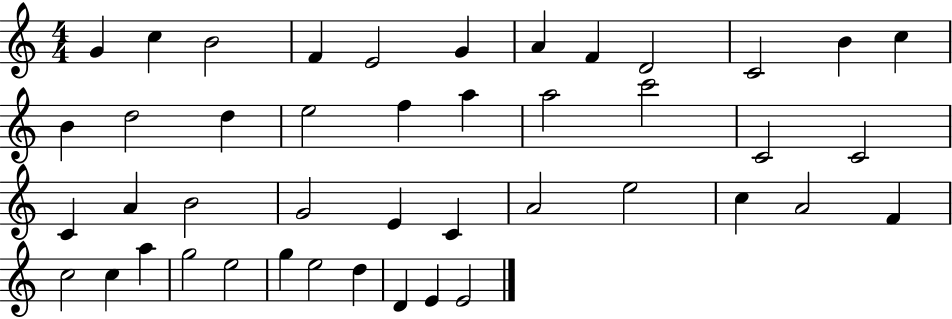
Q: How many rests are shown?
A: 0